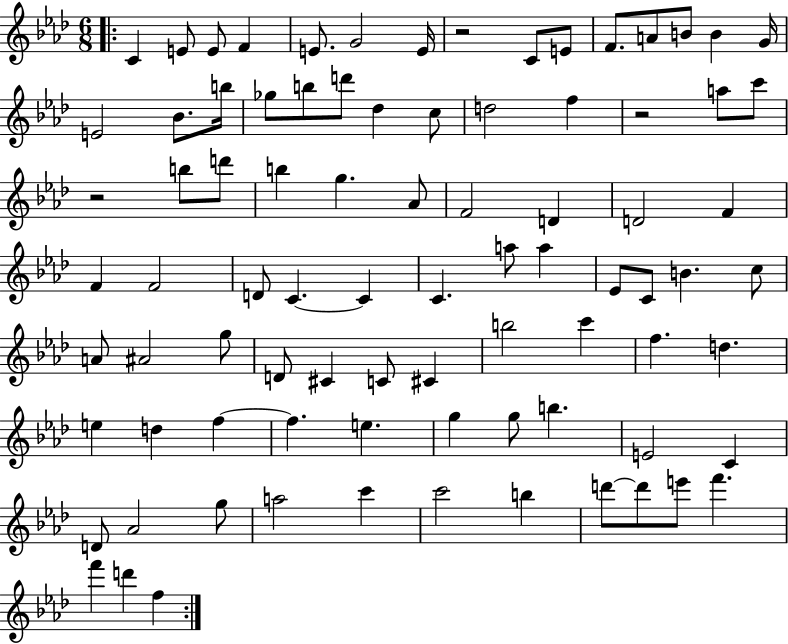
{
  \clef treble
  \numericTimeSignature
  \time 6/8
  \key aes \major
  \repeat volta 2 { \bar ".|:" c'4 e'8 e'8 f'4 | e'8. g'2 e'16 | r2 c'8 e'8 | f'8. a'8 b'8 b'4 g'16 | \break e'2 bes'8. b''16 | ges''8 b''8 d'''8 des''4 c''8 | d''2 f''4 | r2 a''8 c'''8 | \break r2 b''8 d'''8 | b''4 g''4. aes'8 | f'2 d'4 | d'2 f'4 | \break f'4 f'2 | d'8 c'4.~ c'4 | c'4. a''8 a''4 | ees'8 c'8 b'4. c''8 | \break a'8 ais'2 g''8 | d'8 cis'4 c'8 cis'4 | b''2 c'''4 | f''4. d''4. | \break e''4 d''4 f''4~ | f''4. e''4. | g''4 g''8 b''4. | e'2 c'4 | \break d'8 aes'2 g''8 | a''2 c'''4 | c'''2 b''4 | d'''8~ d'''8 e'''8 f'''4. | \break f'''4 d'''4 f''4 | }
}